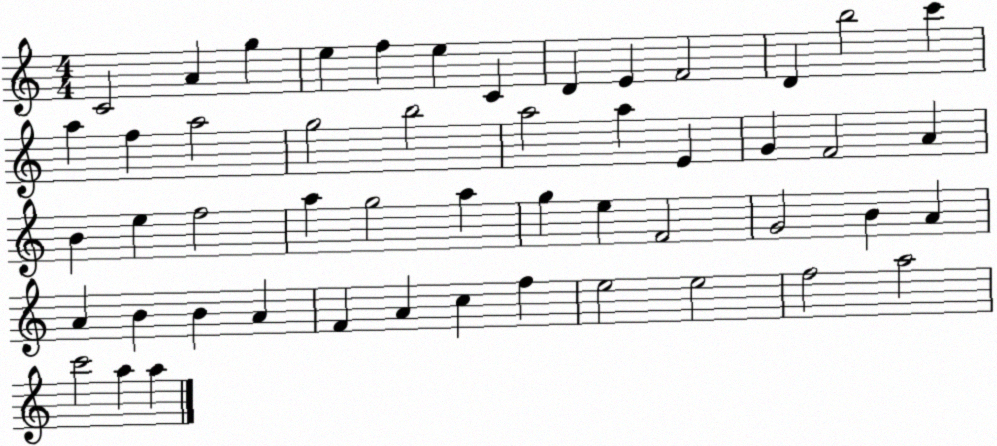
X:1
T:
M:4/4
L:1/8
K:C
C4 A2 g2 | e2 f2 e2 C2 | D2 E2 F4 | D2 b4 c'2 |
a2 f2 a4 | g4 b4 | a4 a2 E2 | G2 F4 A2 |
B2 e2 f4 | a2 g4 a2 | g2 e2 F4 | G4 B2 A2 |
A2 B2 B2 A2 | F2 A2 c2 f2 | e4 e4 | f4 a4 |
c'4 a2 a2 |]